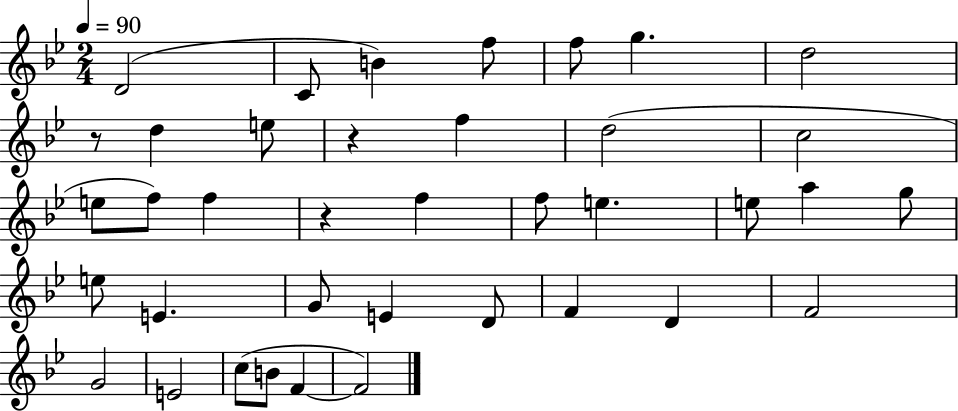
{
  \clef treble
  \numericTimeSignature
  \time 2/4
  \key bes \major
  \tempo 4 = 90
  d'2( | c'8 b'4) f''8 | f''8 g''4. | d''2 | \break r8 d''4 e''8 | r4 f''4 | d''2( | c''2 | \break e''8 f''8) f''4 | r4 f''4 | f''8 e''4. | e''8 a''4 g''8 | \break e''8 e'4. | g'8 e'4 d'8 | f'4 d'4 | f'2 | \break g'2 | e'2 | c''8( b'8 f'4~ | f'2) | \break \bar "|."
}